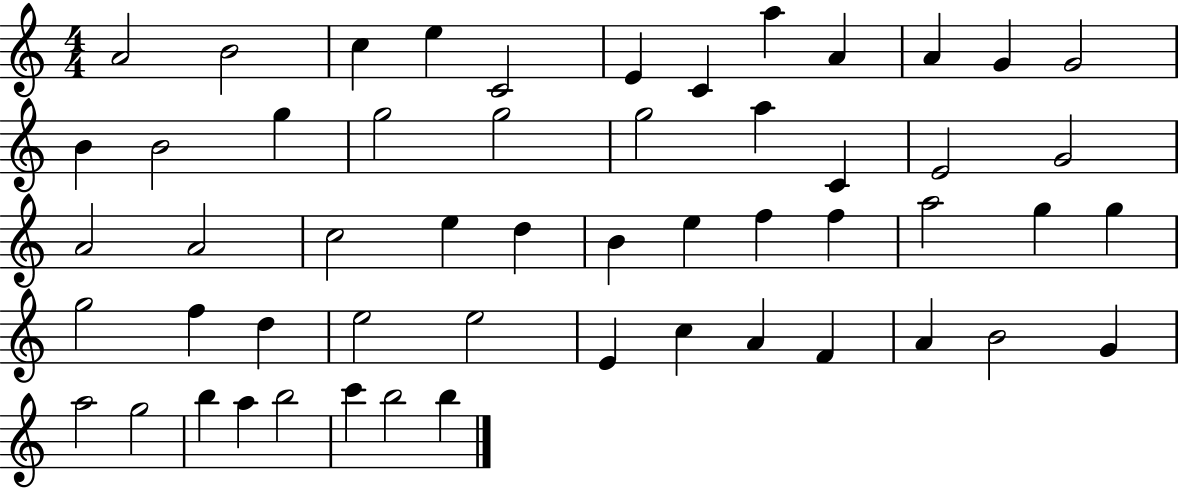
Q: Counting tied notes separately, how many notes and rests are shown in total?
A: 54